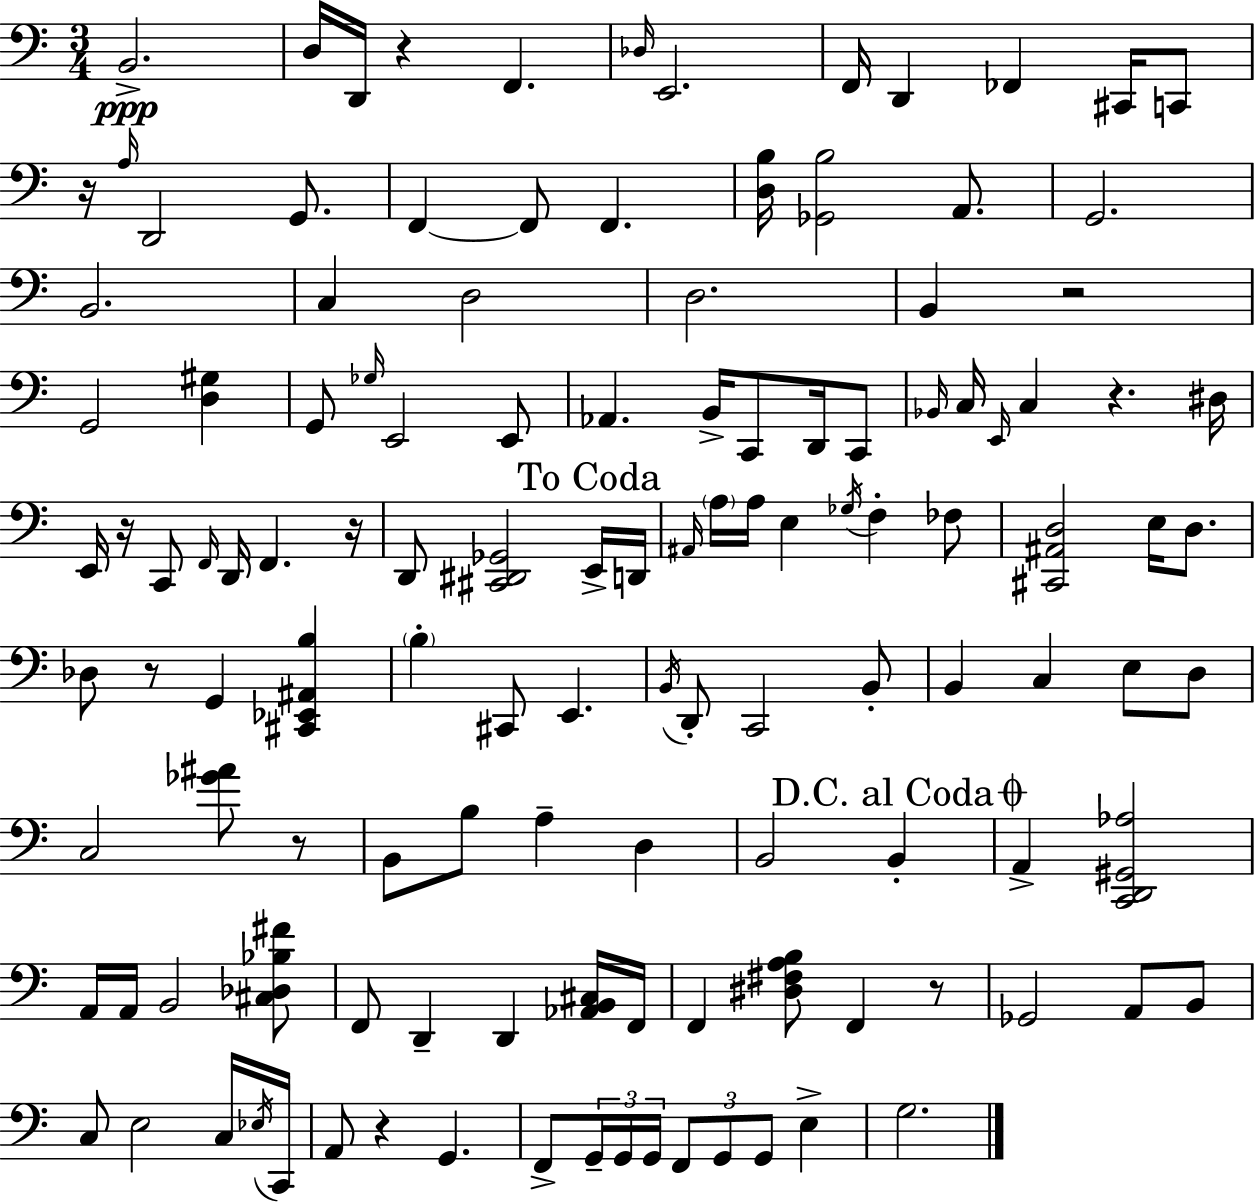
{
  \clef bass
  \numericTimeSignature
  \time 3/4
  \key a \minor
  b,2.->\ppp | d16 d,16 r4 f,4. | \grace { des16 } e,2. | f,16 d,4 fes,4 cis,16 c,8 | \break r16 \grace { a16 } d,2 g,8. | f,4~ f,8 f,4. | <d b>16 <ges, b>2 a,8. | g,2. | \break b,2. | c4 d2 | d2. | b,4 r2 | \break g,2 <d gis>4 | g,8 \grace { ges16 } e,2 e,8 | aes,4. b,16-> c,8 d,16 c,8 | \grace { bes,16 } c16 \grace { e,16 } c4 r4. dis16 | \break e,16 r16 c,8 \grace { f,16 } d,16 f,4. r16 | d,8 <cis, dis, ges,>2 e,16-> d,16 | \once \override Score.RehearsalMark.break-visibility = #begin-of-line-invisible \once \override Score.RehearsalMark.self-alignment-X = #RIGHT \mark "To Coda" \grace { ais,16 } \parenthesize a16 a16 e4 \acciaccatura { ges16 } f4-. fes8 | <cis, ais, d>2 e16 d8. | \break des8 r8 g,4 <cis, ees, ais, b>4 | \parenthesize b4-. cis,8 e,4. | \acciaccatura { b,16 } d,8-. c,2 b,8-. | b,4 c4 e8 d8 | \break c2 <ges' ais'>8 r8 | b,8 b8 a4-- d4 | b,2 b,4-. | \once \override Score.RehearsalMark.break-visibility = #begin-of-line-invisible \once \override Score.RehearsalMark.self-alignment-X = #RIGHT \mark "D.C. al Coda" <>^\markup { \musicglyph "scripts.coda" } a,4-> <c, d, gis, aes>2 | \break a,16 a,16 b,2 <cis des bes fis'>8 | f,8 d,4-- d,4 <aes, b, cis>16 f,16 | f,4 <dis fis a b>8 f,4 r8 | ges,2 a,8 b,8 | \break c8 e2 c16 \acciaccatura { ees16 } c,16 | a,8 r4 g,4. | f,8-> \tuplet 3/2 { g,16-- g,16 g,16 } \tuplet 3/2 { f,8 g,8 g,8 } e4-> | g2. | \break \bar "|."
}